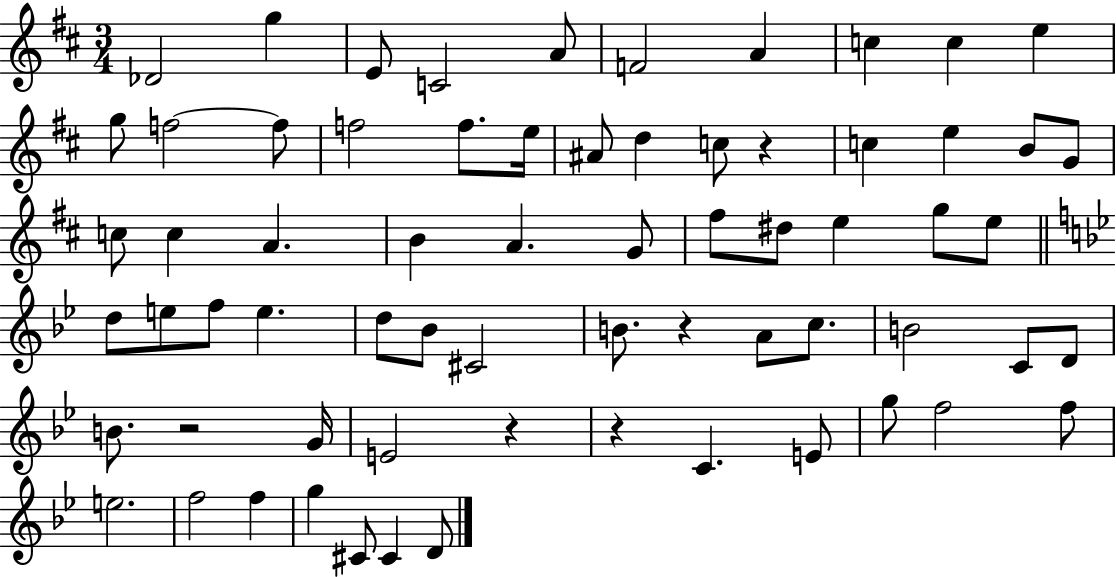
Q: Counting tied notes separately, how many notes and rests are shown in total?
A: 67